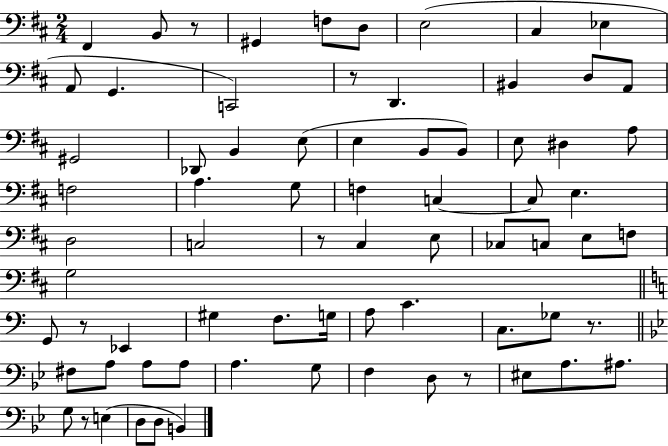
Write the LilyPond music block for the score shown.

{
  \clef bass
  \numericTimeSignature
  \time 2/4
  \key d \major
  fis,4 b,8 r8 | gis,4 f8 d8 | e2( | cis4 ees4 | \break a,8 g,4. | c,2) | r8 d,4. | bis,4 d8 a,8 | \break gis,2 | des,8 b,4 e8( | e4 b,8 b,8) | e8 dis4 a8 | \break f2 | a4. g8 | f4 c4~ | c8 e4. | \break d2 | c2 | r8 cis4 e8 | ces8 c8 e8 f8 | \break g2 | \bar "||" \break \key c \major g,8 r8 ees,4 | gis4 f8. g16 | a8 c'4. | c8. ges8 r8. | \break \bar "||" \break \key g \minor fis8 a8 a8 a8 | a4. g8 | f4 d8 r8 | eis8 a8. ais8. | \break g8 r8 e4( | d8 d8 b,4) | \bar "|."
}